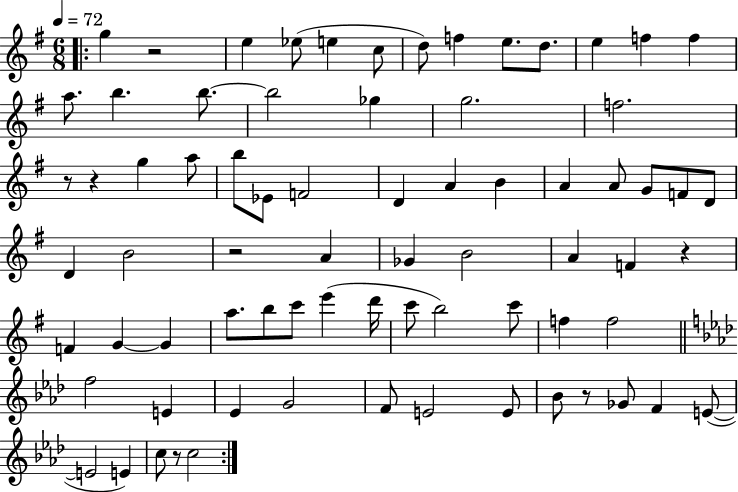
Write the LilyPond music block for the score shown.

{
  \clef treble
  \numericTimeSignature
  \time 6/8
  \key g \major
  \tempo 4 = 72
  \repeat volta 2 { \bar ".|:" g''4 r2 | e''4 ees''8( e''4 c''8 | d''8) f''4 e''8. d''8. | e''4 f''4 f''4 | \break a''8. b''4. b''8.~ | b''2 ges''4 | g''2. | f''2. | \break r8 r4 g''4 a''8 | b''8 ees'8 f'2 | d'4 a'4 b'4 | a'4 a'8 g'8 f'8 d'8 | \break d'4 b'2 | r2 a'4 | ges'4 b'2 | a'4 f'4 r4 | \break f'4 g'4~ g'4 | a''8. b''8 c'''8 e'''4( d'''16 | c'''8 b''2) c'''8 | f''4 f''2 | \break \bar "||" \break \key aes \major f''2 e'4 | ees'4 g'2 | f'8 e'2 e'8 | bes'8 r8 ges'8 f'4 e'8~( | \break e'2 e'4) | c''8 r8 c''2 | }
}